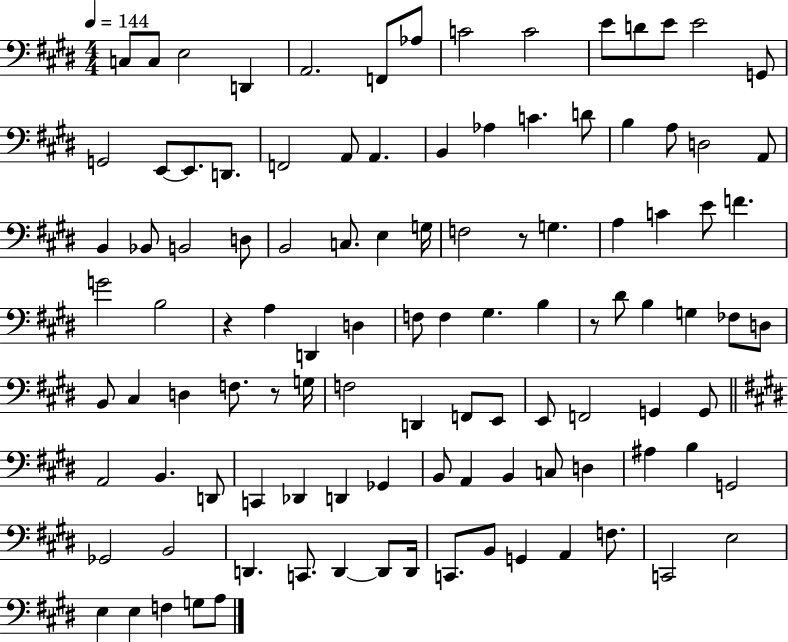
C3/e C3/e E3/h D2/q A2/h. F2/e Ab3/e C4/h C4/h E4/e D4/e E4/e E4/h G2/e G2/h E2/e E2/e. D2/e. F2/h A2/e A2/q. B2/q Ab3/q C4/q. D4/e B3/q A3/e D3/h A2/e B2/q Bb2/e B2/h D3/e B2/h C3/e. E3/q G3/s F3/h R/e G3/q. A3/q C4/q E4/e F4/q. G4/h B3/h R/q A3/q D2/q D3/q F3/e F3/q G#3/q. B3/q R/e D#4/e B3/q G3/q Fb3/e D3/e B2/e C#3/q D3/q F3/e. R/e G3/s F3/h D2/q F2/e E2/e E2/e F2/h G2/q G2/e A2/h B2/q. D2/e C2/q Db2/q D2/q Gb2/q B2/e A2/q B2/q C3/e D3/q A#3/q B3/q G2/h Gb2/h B2/h D2/q. C2/e. D2/q D2/e D2/s C2/e. B2/e G2/q A2/q F3/e. C2/h E3/h E3/q E3/q F3/q G3/e A3/e